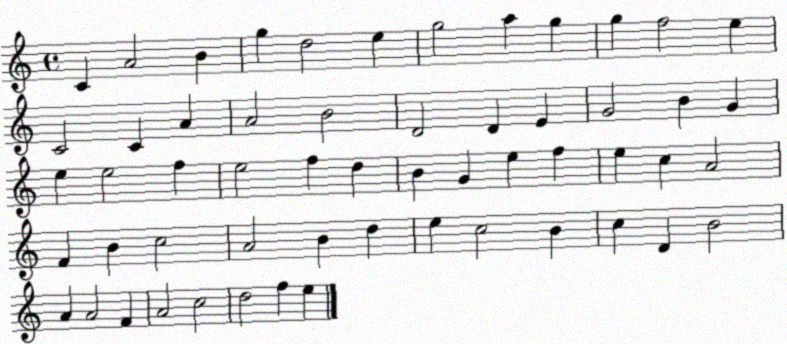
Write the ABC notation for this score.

X:1
T:
M:C
L:1/8
K:C
C2 A4 B2 | g2 d4 e2 | g4 a2 g2 | g2 f4 e2 |
C4 C2 A2 | A4 B4 | D4 D2 E2 | G4 B2 G2 |
e2 e4 f2 | e4 f2 d2 | B2 G2 e2 f2 | e2 c2 A4 |
F2 B2 c4 | A4 B2 d2 | e2 c4 B2 | c2 D2 B4 |
A2 A4 F2 | A4 c4 | d4 f2 e2 |]